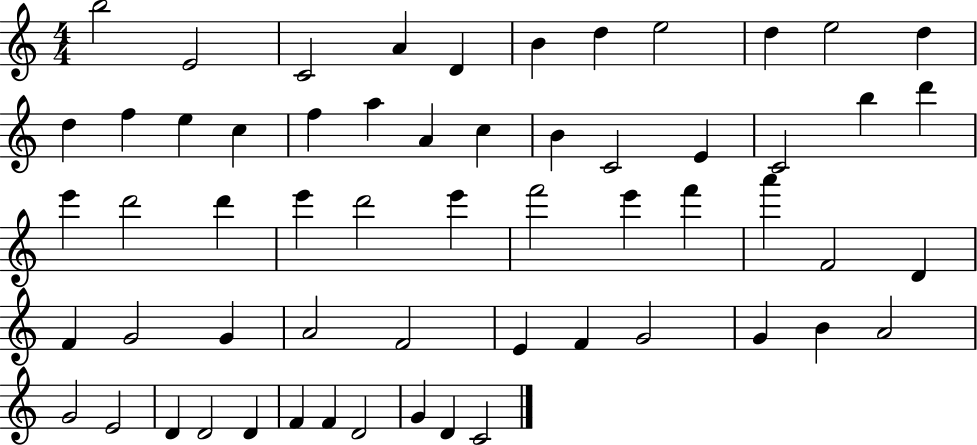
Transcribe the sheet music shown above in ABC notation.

X:1
T:
M:4/4
L:1/8
K:C
b4 E4 | C4 A2 D2 | B2 d2 e4 | d2 e4 d2 |
d2 f2 e2 c2 | f2 a2 A2 c2 | B2 C4 E2 | C4 b2 d'2 |
e'2 d'4 d'2 | e'2 d'4 e'2 | f'4 e'2 f'2 | a'2 F4 D2 |
F2 G4 G2 | A4 F4 | E2 F2 G4 | G2 B2 A4 |
G4 E4 | D2 D4 D2 | F2 F2 D4 | G2 D2 C4 |]